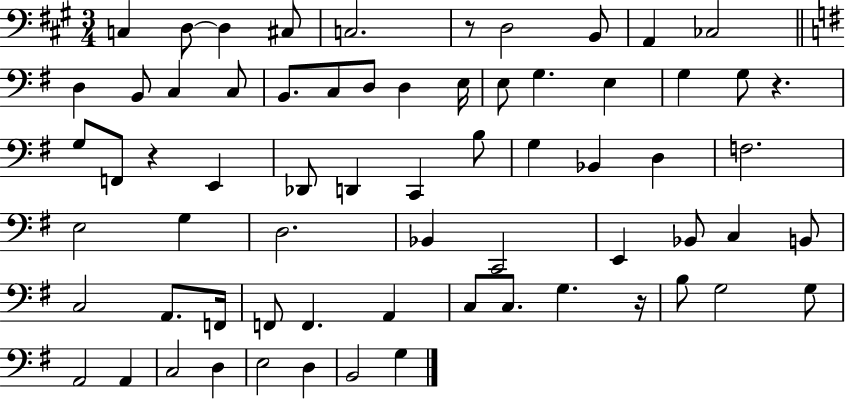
{
  \clef bass
  \numericTimeSignature
  \time 3/4
  \key a \major
  c4 d8~ d4 cis8 | c2. | r8 d2 b,8 | a,4 ces2 | \break \bar "||" \break \key e \minor d4 b,8 c4 c8 | b,8. c8 d8 d4 e16 | e8 g4. e4 | g4 g8 r4. | \break g8 f,8 r4 e,4 | des,8 d,4 c,4 b8 | g4 bes,4 d4 | f2. | \break e2 g4 | d2. | bes,4 c,2 | e,4 bes,8 c4 b,8 | \break c2 a,8. f,16 | f,8 f,4. a,4 | c8 c8. g4. r16 | b8 g2 g8 | \break a,2 a,4 | c2 d4 | e2 d4 | b,2 g4 | \break \bar "|."
}